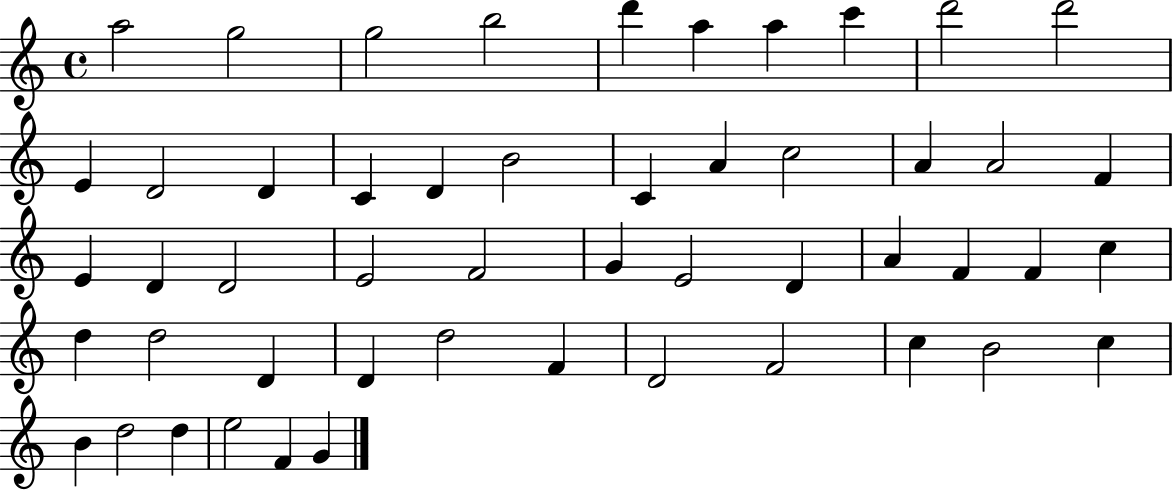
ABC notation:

X:1
T:
M:C
L:1/8
K:C
a4 g4 | g4 b4 | d'2 a2 a2 c'2 | d'4 d'4 |
E2 D4 D2 | C2 D2 B4 | C2 A2 c4 | A2 A4 F2 |
E2 D2 D4 | E4 F4 | G2 E4 D2 | A2 F2 F2 c2 |
d2 d4 D2 | D2 d4 F2 | D4 F4 | c2 B4 c2 |
B2 d4 d2 | e4 F2 G2 |]